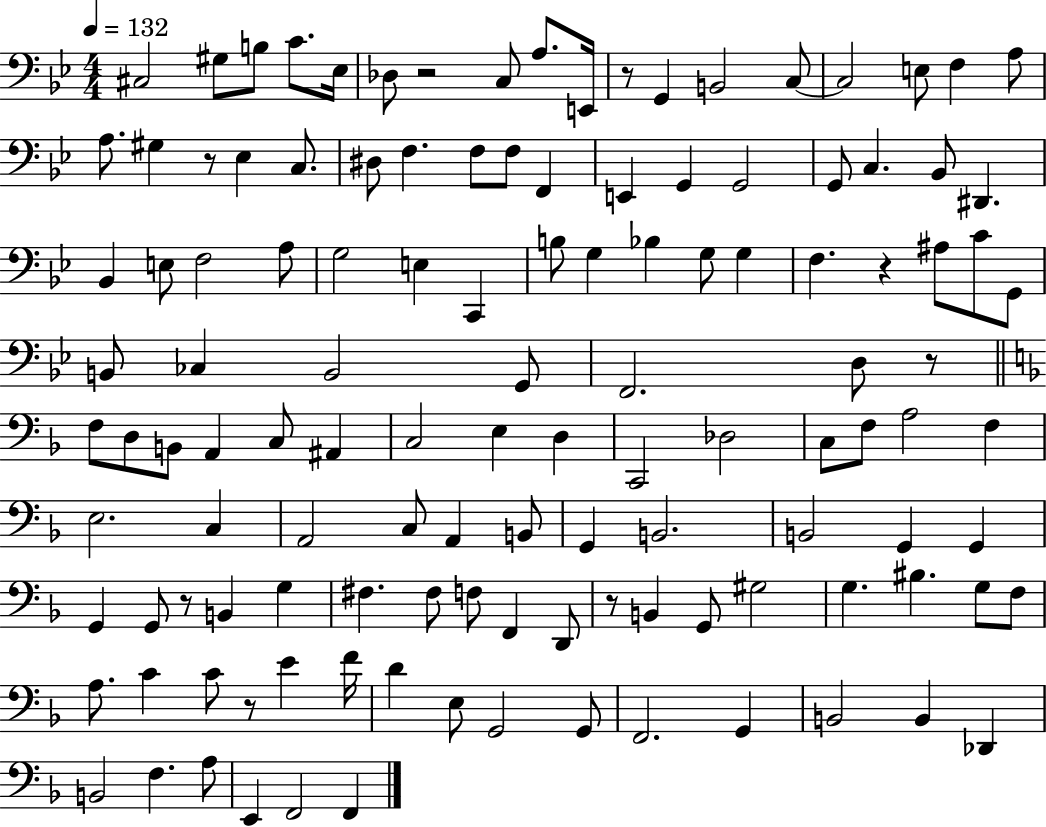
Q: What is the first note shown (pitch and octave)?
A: C#3